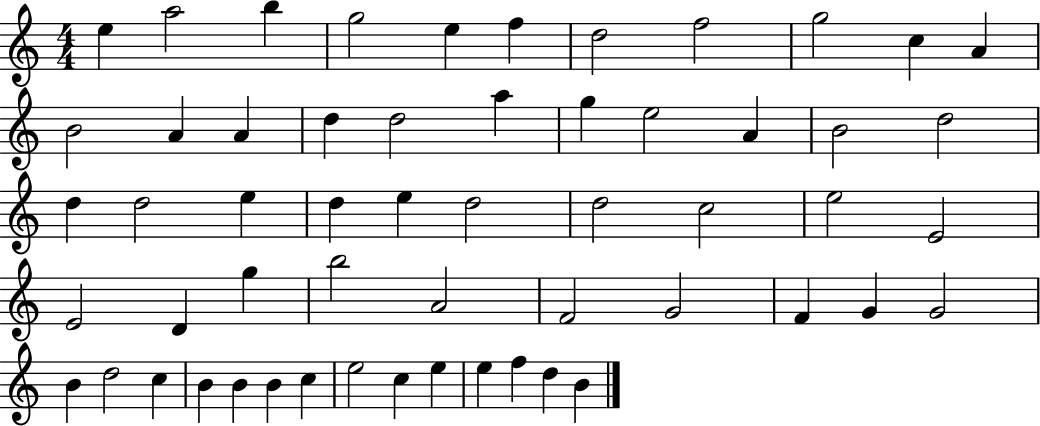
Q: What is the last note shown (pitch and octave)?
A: B4